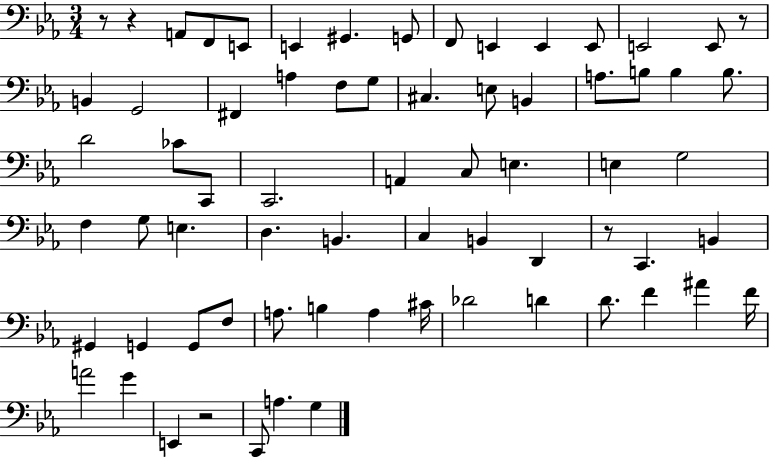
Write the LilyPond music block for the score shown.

{
  \clef bass
  \numericTimeSignature
  \time 3/4
  \key ees \major
  r8 r4 a,8 f,8 e,8 | e,4 gis,4. g,8 | f,8 e,4 e,4 e,8 | e,2 e,8 r8 | \break b,4 g,2 | fis,4 a4 f8 g8 | cis4. e8 b,4 | a8. b8 b4 b8. | \break d'2 ces'8 c,8 | c,2. | a,4 c8 e4. | e4 g2 | \break f4 g8 e4. | d4. b,4. | c4 b,4 d,4 | r8 c,4. b,4 | \break gis,4 g,4 g,8 f8 | a8. b4 a4 cis'16 | des'2 d'4 | d'8. f'4 ais'4 f'16 | \break a'2 g'4 | e,4 r2 | c,8 a4. g4 | \bar "|."
}